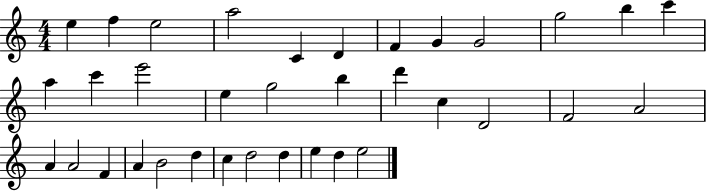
{
  \clef treble
  \numericTimeSignature
  \time 4/4
  \key c \major
  e''4 f''4 e''2 | a''2 c'4 d'4 | f'4 g'4 g'2 | g''2 b''4 c'''4 | \break a''4 c'''4 e'''2 | e''4 g''2 b''4 | d'''4 c''4 d'2 | f'2 a'2 | \break a'4 a'2 f'4 | a'4 b'2 d''4 | c''4 d''2 d''4 | e''4 d''4 e''2 | \break \bar "|."
}